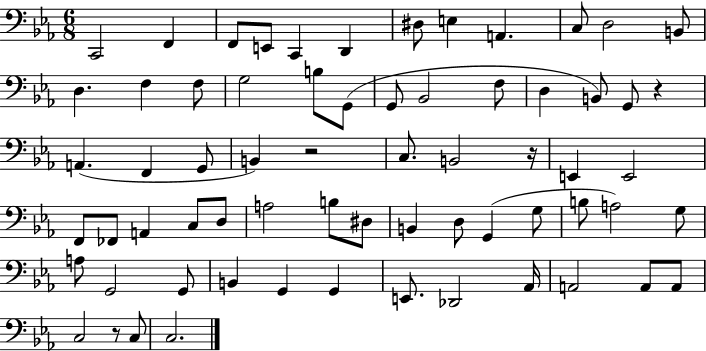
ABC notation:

X:1
T:
M:6/8
L:1/8
K:Eb clef=bass
C,,4 F,,2 | F,, =E,, C,,2 D,,2 | ^D, =E,2 =A,,3 | C, D,4 =B,, |
D,3 F,2 F, | G,4 =B, (G,, | G,, B,,4 F, | D,2 =B,,) G,, z2 |
(=A,,3 F,,2 G,, | =B,,2) z4 | C,3/2 =B,,4 z/2 | =E,,2 =E,,4 |
F,, _F,, =A,,2 C, D, | =A,4 =B, ^D, | =B,,2 D, (G,,2 G, | =B, =A,4) G, |
=A, G,,4 G,, | =B,,2 G,,2 G,,2 | =E,,3/2 _D,,4 A,,/2 | =A,,4 =A,, =A,, |
C,4 z C, | C,6 |]